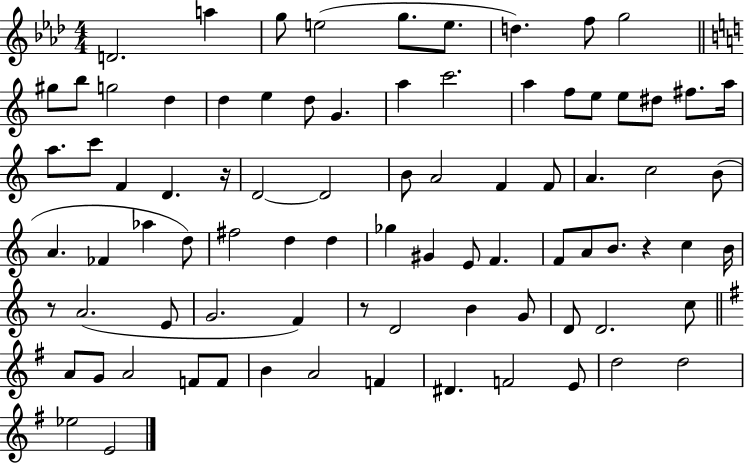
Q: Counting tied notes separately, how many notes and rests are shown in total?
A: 84